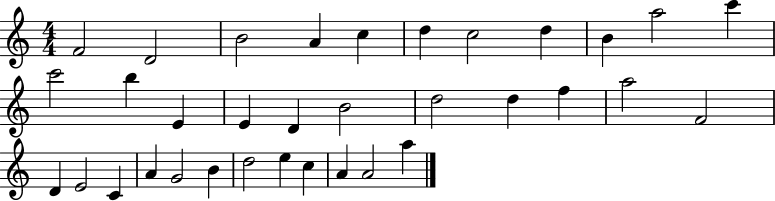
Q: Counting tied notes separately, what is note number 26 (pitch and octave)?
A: A4